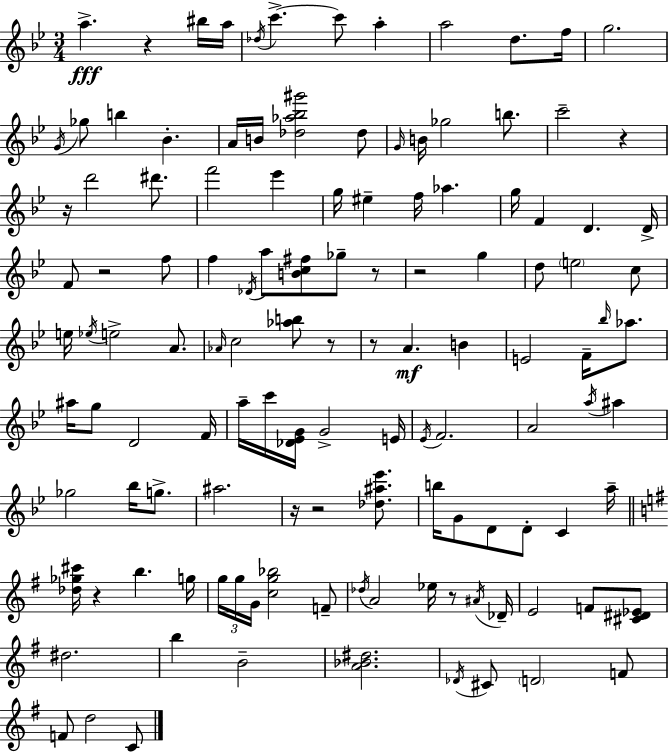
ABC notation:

X:1
T:
M:3/4
L:1/8
K:Bb
!fff!!accent!a3 z2 ^b/2 a/2 | {/_d/2} !accent!c'3- c' .a2 | a4 d3/2 f/2 | g6 |
{/G/2} _g =b2 ._B3 | A/2 =B/2 [_d_a_b^g']4 _d | {G/2} =B/2 _g4 =b3/2 | !tenuto!c'4 z2 |
z/2 d'4 ^d'3/2 | f'4 e'2 | g/2 !tenuto!^e2 f/2 _a3 | g/2 F2 D3 !accent!D/2 |
F z4 f | f2 {/_D/2} a [=Bc^f] !tenuto!_g z | z4 g2 | d =e4 c |
=e/2 {/_e/2} !accent!=e4 A3/2 | {_A/2} c4 [_a=b] z | z !mf!A3 =B2 | =E4 !tenuto!F/2 {b/2} _a3/2 |
^a/2 g D4 F/2 | !tenuto!a/2 c'/2 [_DEG]/2 !accent!G4 =E/2 | {/E/2} F6 | A4 {/a/2} ^a2 |
_g4 b/2 !accent!=g3/2 | ^a6 | z/2 z4 [_d^ae']3/2 | =b/2 G D .D C2 !tenuto!a/2 ||
K:G
[_d_g^c']/2 z2 b3 =g/2 | (3g/2 g/2 G/2 [cg_b]4 !tenuto!=F | {/_d/2} A4 _e/2 z {/^A/2} !tenuto!_D/2 | E4 =F [^C^D_E] |
^d6 | b2 !tenuto!B4 | [A_B^d]6 | {/_D/2} ^C =D4 =F |
=F d4 C |]